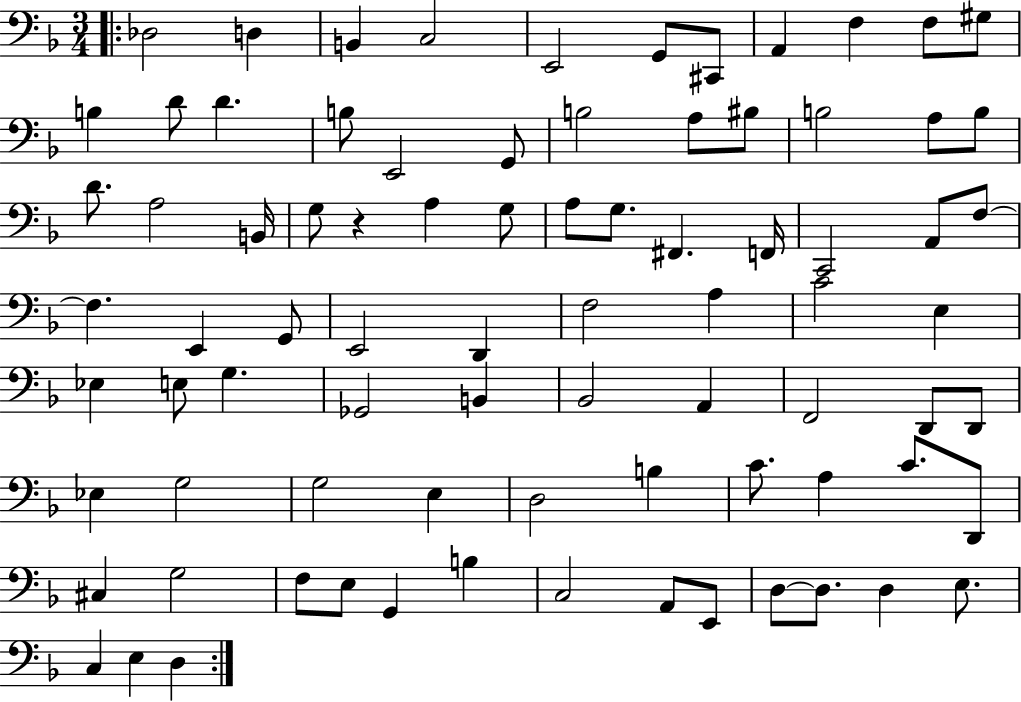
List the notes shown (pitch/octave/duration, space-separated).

Db3/h D3/q B2/q C3/h E2/h G2/e C#2/e A2/q F3/q F3/e G#3/e B3/q D4/e D4/q. B3/e E2/h G2/e B3/h A3/e B#3/e B3/h A3/e B3/e D4/e. A3/h B2/s G3/e R/q A3/q G3/e A3/e G3/e. F#2/q. F2/s C2/h A2/e F3/e F3/q. E2/q G2/e E2/h D2/q F3/h A3/q C4/h E3/q Eb3/q E3/e G3/q. Gb2/h B2/q Bb2/h A2/q F2/h D2/e D2/e Eb3/q G3/h G3/h E3/q D3/h B3/q C4/e. A3/q C4/e. D2/e C#3/q G3/h F3/e E3/e G2/q B3/q C3/h A2/e E2/e D3/e D3/e. D3/q E3/e. C3/q E3/q D3/q